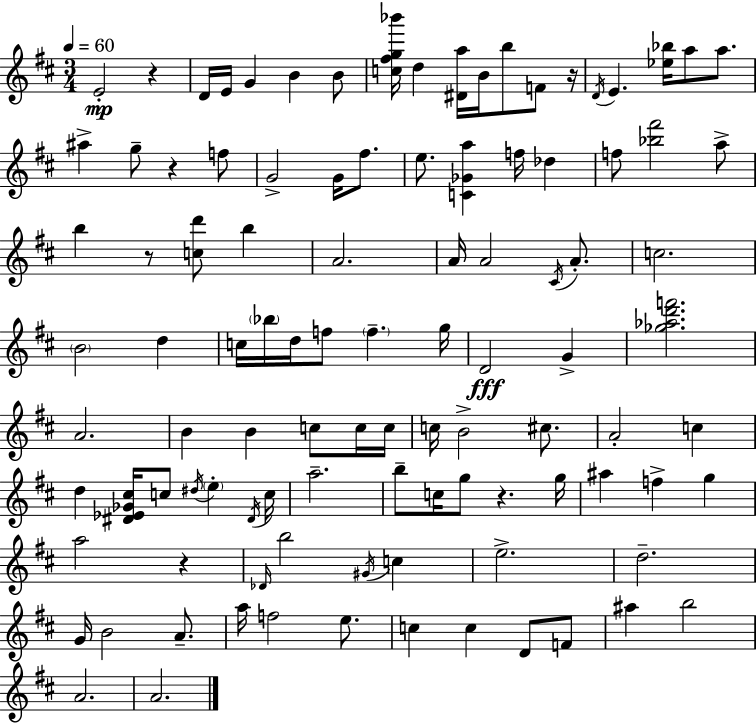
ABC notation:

X:1
T:
M:3/4
L:1/8
Q:1/4=60
K:D
!mp!.E4 z2 | D/2 E/2 G2 B2 B | [=cfg_b']/2 d2 [^Da]/2 =B/2 =b =F z/2 | {/D/2} E3 [_e_b]/2 a a3/2 |
!accent!^a2 !tenuto!g z2 =f | !accent!G4 G/2 f3/2 | e3/2 [=C_Ga]2 =f/2 _d2 | =f [_b^f']4 !accent!a |
b2 z [=cd'] b2 | A6 | A/2 A4 {/C/2} .A3/2 | =c6 |
B4 d2 | =c/2 _b/2 d/2 =f !tenuto!=f3 g/2 | !fff!D4 !accent!G2 | [_g_ad'=f']6 |
A6 | B2 B2 =c =c/2 =c/2 | =c/2 !accent!B4 ^c3/2 | .A4 =c2 |
d2 [^D_E_Gc]/2 =c {/^d/2} .=e2 {/^D/2} =c/2 | !tenuto!a6 | !tenuto!b =c/2 g z3 g/2 | ^a2 !accent!=f2 g2 |
a4 z2 | {_D/2} b4 {/^G/2} =c2 | !accent!e6 | !tenuto!d6 |
G/2 B4 !tenuto!A3/2 | a/2 =f4 e3/2 | =c2 =c2 D =F | ^a2 b4 |
A6 | A6 |]